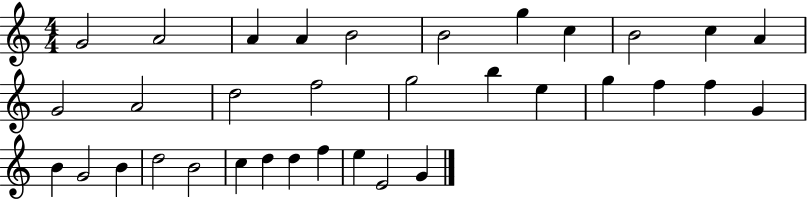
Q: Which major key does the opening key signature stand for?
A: C major